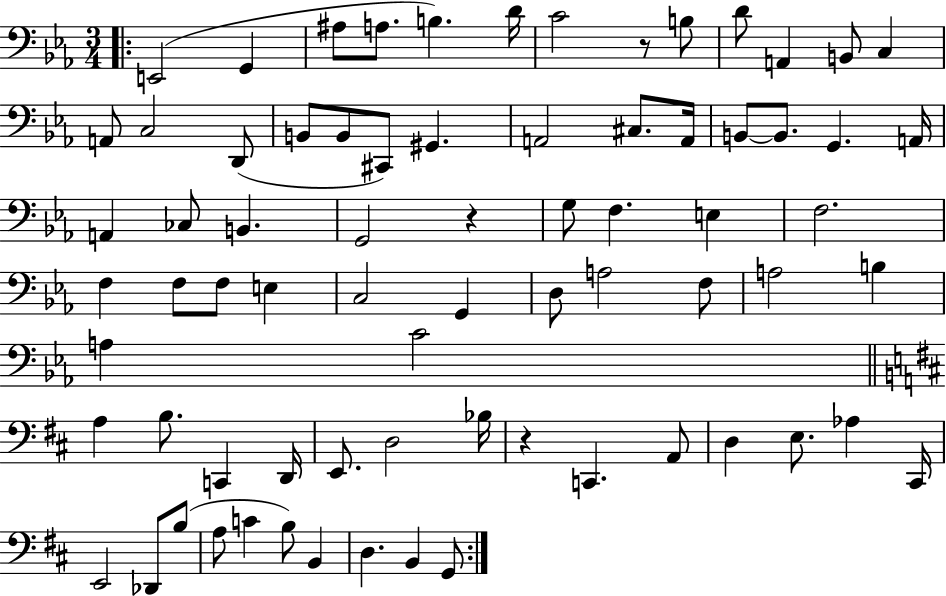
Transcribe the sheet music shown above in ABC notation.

X:1
T:
M:3/4
L:1/8
K:Eb clef=bass
|: (=E,,4 G,,2 | ^A, =A,3/2 =B,3) D/2 | C4 z =B, | D =A,,2 =B,, C,2 |
=A,, C,4 (D,, | =B,, =B,, ^C,,) ^G,,3 | =A,,4 ^C,3/2 =A,,/2 | =B,,- =B,,3/2 G,,3 =A,,/2 |
=A,,2 _C, =B,,3 | G,,4 z2 | G, F,3 =E,2 | F,6 |
F,2 F, F, =E,2 | C,4 G,,2 | D, =A,4 F, | =A,4 =B,2 |
=A,2 C4 ||
K:D clef=bass
A,2 B,3/2 =C,,2 D,,/2 | E,,3/2 D,4 _B,/2 | z2 =C,,3 A,, | D,2 E,3/2 _A,2 C,,/2 |
E,,4 _D,, (B, | A, =C2 B,) B,,2 | D,3 B,,2 G,, :|